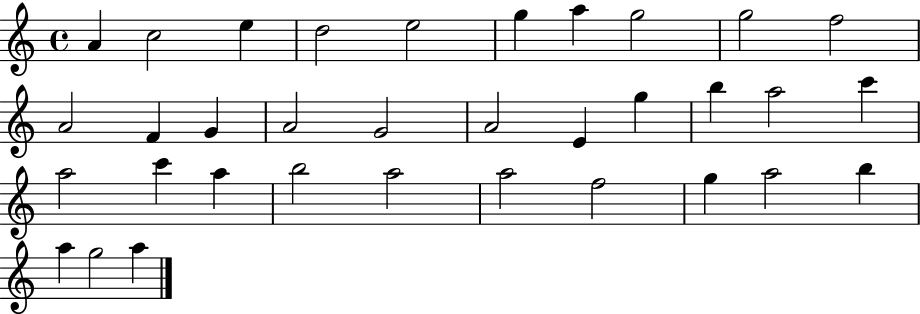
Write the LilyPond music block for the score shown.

{
  \clef treble
  \time 4/4
  \defaultTimeSignature
  \key c \major
  a'4 c''2 e''4 | d''2 e''2 | g''4 a''4 g''2 | g''2 f''2 | \break a'2 f'4 g'4 | a'2 g'2 | a'2 e'4 g''4 | b''4 a''2 c'''4 | \break a''2 c'''4 a''4 | b''2 a''2 | a''2 f''2 | g''4 a''2 b''4 | \break a''4 g''2 a''4 | \bar "|."
}